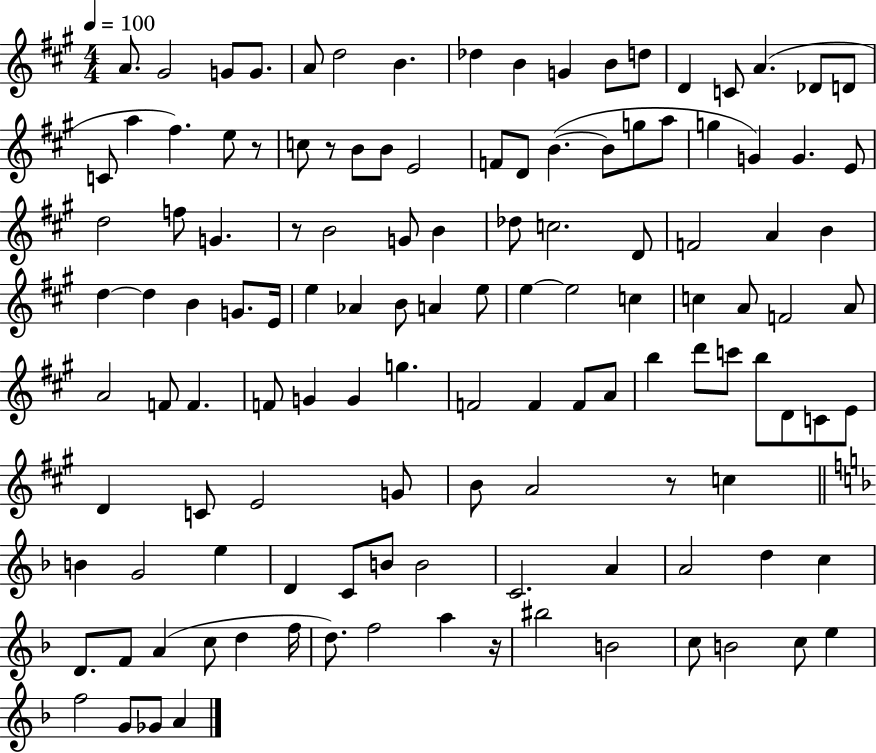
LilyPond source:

{
  \clef treble
  \numericTimeSignature
  \time 4/4
  \key a \major
  \tempo 4 = 100
  a'8. gis'2 g'8 g'8. | a'8 d''2 b'4. | des''4 b'4 g'4 b'8 d''8 | d'4 c'8 a'4.( des'8 d'8 | \break c'8 a''4 fis''4.) e''8 r8 | c''8 r8 b'8 b'8 e'2 | f'8 d'8 b'4.~( b'8 g''8 a''8 | g''4 g'4) g'4. e'8 | \break d''2 f''8 g'4. | r8 b'2 g'8 b'4 | des''8 c''2. d'8 | f'2 a'4 b'4 | \break d''4~ d''4 b'4 g'8. e'16 | e''4 aes'4 b'8 a'4 e''8 | e''4~ e''2 c''4 | c''4 a'8 f'2 a'8 | \break a'2 f'8 f'4. | f'8 g'4 g'4 g''4. | f'2 f'4 f'8 a'8 | b''4 d'''8 c'''8 b''8 d'8 c'8 e'8 | \break d'4 c'8 e'2 g'8 | b'8 a'2 r8 c''4 | \bar "||" \break \key d \minor b'4 g'2 e''4 | d'4 c'8 b'8 b'2 | c'2. a'4 | a'2 d''4 c''4 | \break d'8. f'8 a'4( c''8 d''4 f''16 | d''8.) f''2 a''4 r16 | bis''2 b'2 | c''8 b'2 c''8 e''4 | \break f''2 g'8 ges'8 a'4 | \bar "|."
}